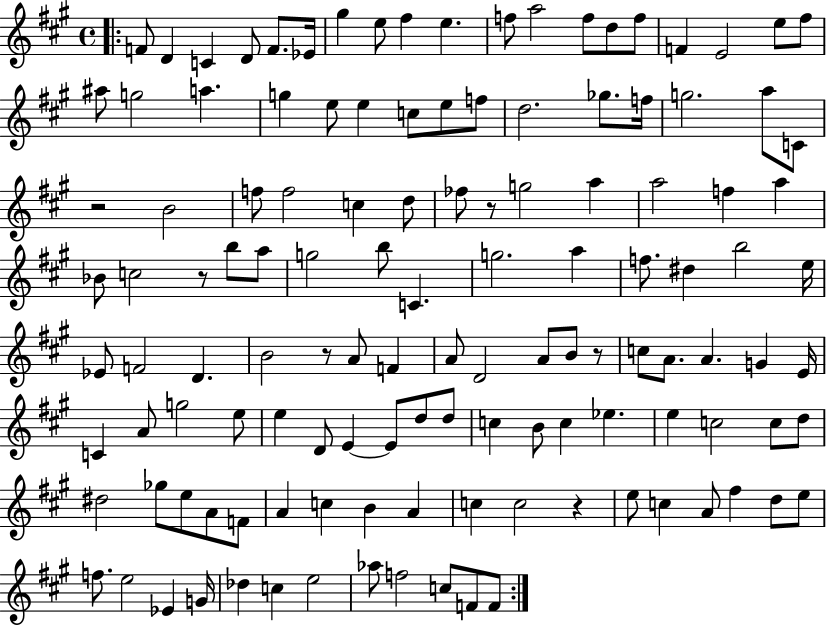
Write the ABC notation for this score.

X:1
T:
M:C
L:1/8
K:A
|: =F D2 =C2 D =F3/2 _E/2 | g2 e f2 e3 | =f a4 =f d =f | =F2 E4 e ^f |
^a =g4 =a3 | =g2 e e2 =c e =f | d6 _g3/2 =f/2 | =g6 a =C |
z4 B4 | =f =f4 =c2 d | _f z =g4 a2 | a4 =f2 a2 |
_B =c4 z =b a | =g4 b =C3 | =g6 a2 | =f3/2 ^d2 b4 e/2 |
_E =F4 D3 | B4 z A =F2 | A D4 A B z | =c A3/2 A3 =G2 E/2 |
=C2 A =g4 e | e2 D E2- E d d | =c2 B =c2 _e3 | e2 =c4 =c d |
^d4 _g e A =F | A2 =c2 B2 A2 | =c2 =c4 z2 | e =c2 A f2 d e |
=f3/2 e4 _E2 =G/2 | _d2 =c2 e4 | _a =f4 =c =F =F :|